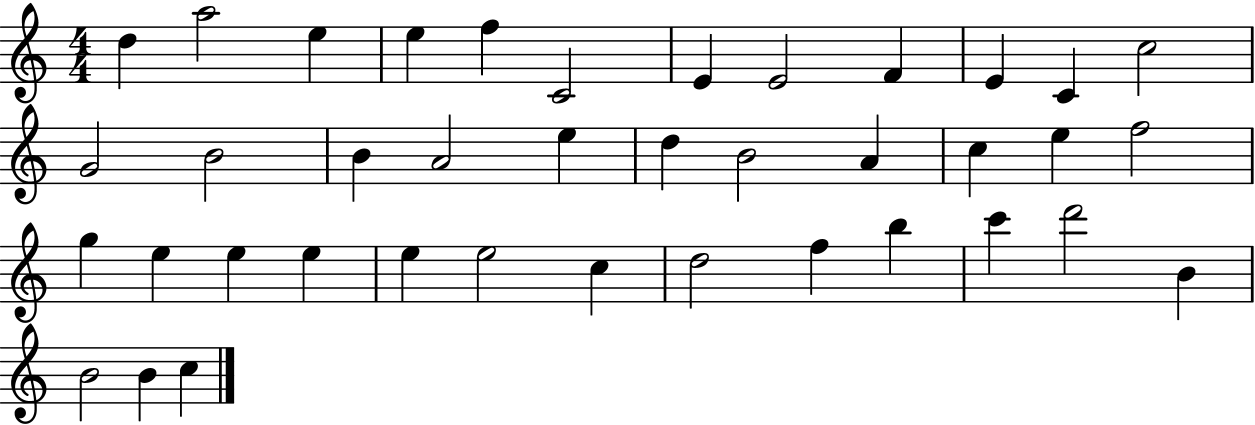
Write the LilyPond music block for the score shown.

{
  \clef treble
  \numericTimeSignature
  \time 4/4
  \key c \major
  d''4 a''2 e''4 | e''4 f''4 c'2 | e'4 e'2 f'4 | e'4 c'4 c''2 | \break g'2 b'2 | b'4 a'2 e''4 | d''4 b'2 a'4 | c''4 e''4 f''2 | \break g''4 e''4 e''4 e''4 | e''4 e''2 c''4 | d''2 f''4 b''4 | c'''4 d'''2 b'4 | \break b'2 b'4 c''4 | \bar "|."
}